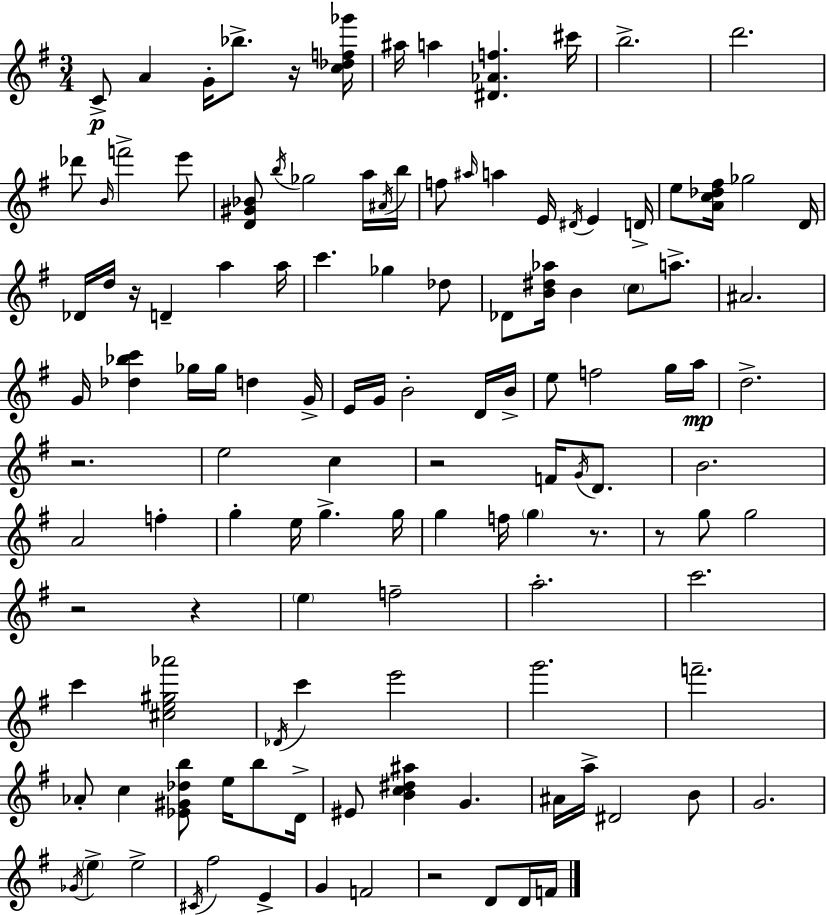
{
  \clef treble
  \numericTimeSignature
  \time 3/4
  \key e \minor
  c'8->\p a'4 g'16-. bes''8.-> r16 <c'' des'' f'' ges'''>16 | ais''16 a''4 <dis' aes' f''>4. cis'''16 | b''2.-> | d'''2. | \break des'''8 \grace { b'16 } f'''2-> e'''8 | <d' gis' bes'>8 \acciaccatura { b''16 } ges''2 a''16 \acciaccatura { ais'16 } b''16 | f''8 \grace { ais''16 } a''4 e'16 \acciaccatura { dis'16 } e'4 d'16-> | e''8 <a' c'' des'' fis''>16 ges''2 d'16 | \break des'16 d''16 r16 d'4-- a''4 a''16 | c'''4. ges''4 des''8 | des'8 <b' dis'' aes''>16 b'4 \parenthesize c''8 a''8.-> | ais'2. | \break g'16 <des'' bes'' c'''>4 ges''16 ges''16 d''4 g'16-> | e'16 g'16 b'2-. d'16 b'16-> | e''8 f''2 g''16 a''16\mp | d''2.-> | \break r2. | e''2 c''4 | r2 f'16 \acciaccatura { g'16 } d'8. | b'2. | \break a'2 f''4-. | g''4-. e''16 g''4.-> g''16 | g''4 f''16 \parenthesize g''4 r8. | r8 g''8 g''2 | \break r2 r4 | \parenthesize e''4 f''2-- | a''2.-. | c'''2. | \break c'''4 <cis'' e'' gis'' aes'''>2 | \acciaccatura { des'16 } c'''4 e'''2 | g'''2. | f'''2.-- | \break aes'8-. c''4 <ees' gis' des'' b''>8 e''16 b''8 d'16-> | eis'8 <b' c'' dis'' ais''>4 g'4. | ais'16 a''16-> dis'2 b'8 | g'2. | \break \acciaccatura { ges'16 } \parenthesize e''4-> e''2-> | \acciaccatura { cis'16 } fis''2 e'4-> | g'4 f'2 | r2 d'8 d'16 f'16 | \break \bar "|."
}